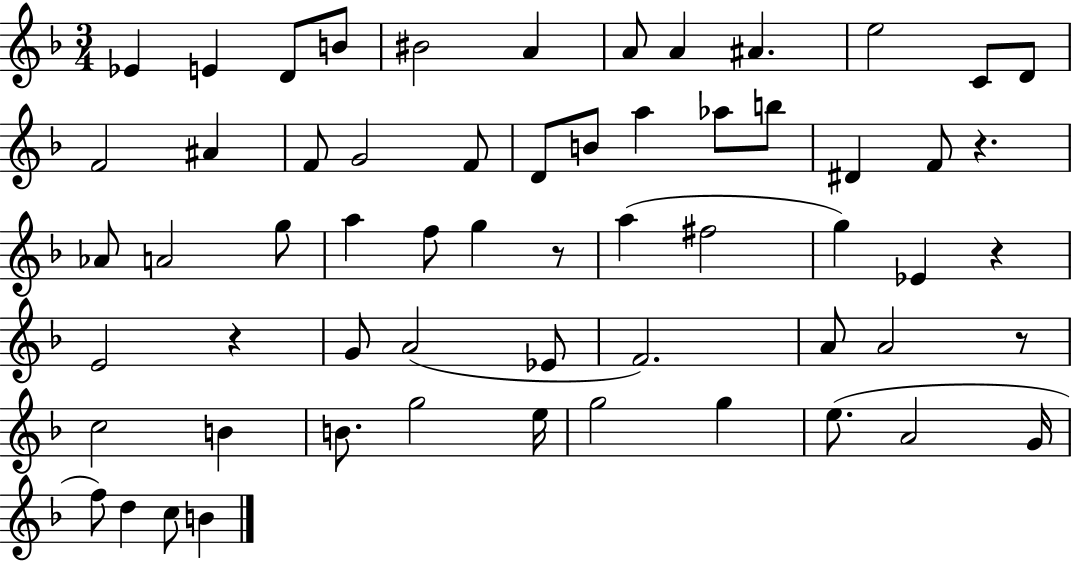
X:1
T:
M:3/4
L:1/8
K:F
_E2 =E2 D =B | ^B4 A2 | A A2 ^A3 | e4 C D |
F4 ^A2 | F G4 F | D =B a2 _a =b | ^D2 F z3 |
_A =A4 g | a2 f g2 z | (a2 ^f4 | g2) _E2 z2 |
E4 z2 | G (A4 _E | F6) | A A4 z |
c4 =B2 | =B3/2 g4 e/2 | g4 g2 | (e3/2 A4 G/2 |
f) d2 c =B2 |]